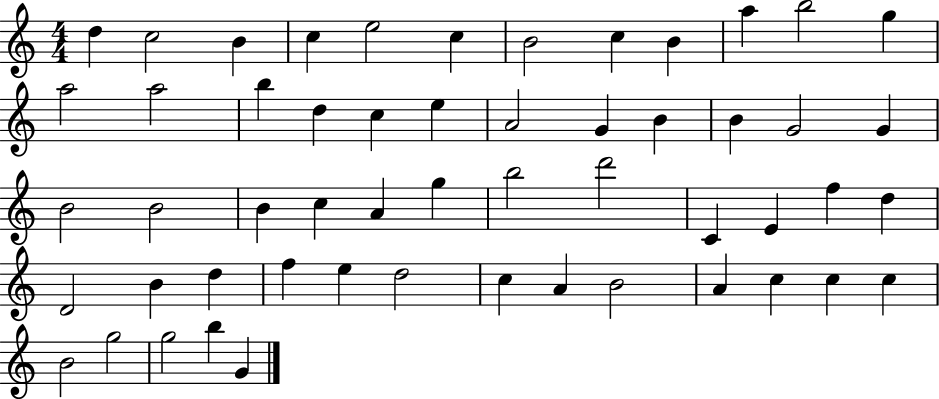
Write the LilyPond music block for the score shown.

{
  \clef treble
  \numericTimeSignature
  \time 4/4
  \key c \major
  d''4 c''2 b'4 | c''4 e''2 c''4 | b'2 c''4 b'4 | a''4 b''2 g''4 | \break a''2 a''2 | b''4 d''4 c''4 e''4 | a'2 g'4 b'4 | b'4 g'2 g'4 | \break b'2 b'2 | b'4 c''4 a'4 g''4 | b''2 d'''2 | c'4 e'4 f''4 d''4 | \break d'2 b'4 d''4 | f''4 e''4 d''2 | c''4 a'4 b'2 | a'4 c''4 c''4 c''4 | \break b'2 g''2 | g''2 b''4 g'4 | \bar "|."
}